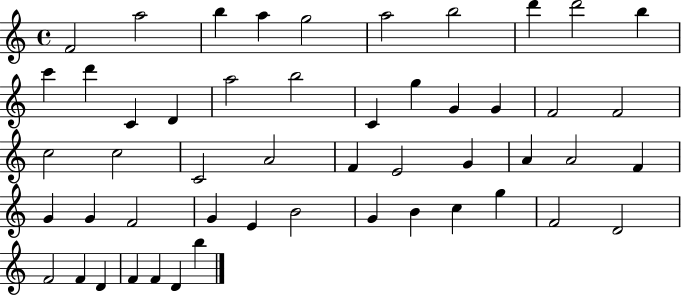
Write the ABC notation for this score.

X:1
T:
M:C
L:1/8
K:C
F4 a4 | b2 a2 g4 | a4 b4 | d'2 d'4 b2 |
c'2 d'2 C2 D2 | a4 b4 | C2 g2 G2 G2 | F4 F4 |
c4 c4 | C4 A4 | F2 E4 G2 | A2 A4 F2 |
G2 G2 F4 | G2 E2 B4 | G2 B2 c2 g2 | F4 D4 |
F4 F2 D2 | F2 F2 D2 b2 |]